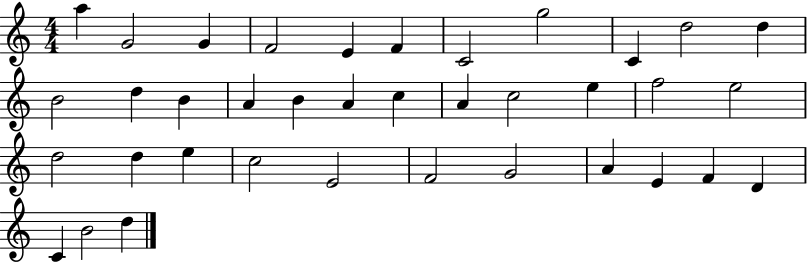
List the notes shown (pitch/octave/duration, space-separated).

A5/q G4/h G4/q F4/h E4/q F4/q C4/h G5/h C4/q D5/h D5/q B4/h D5/q B4/q A4/q B4/q A4/q C5/q A4/q C5/h E5/q F5/h E5/h D5/h D5/q E5/q C5/h E4/h F4/h G4/h A4/q E4/q F4/q D4/q C4/q B4/h D5/q